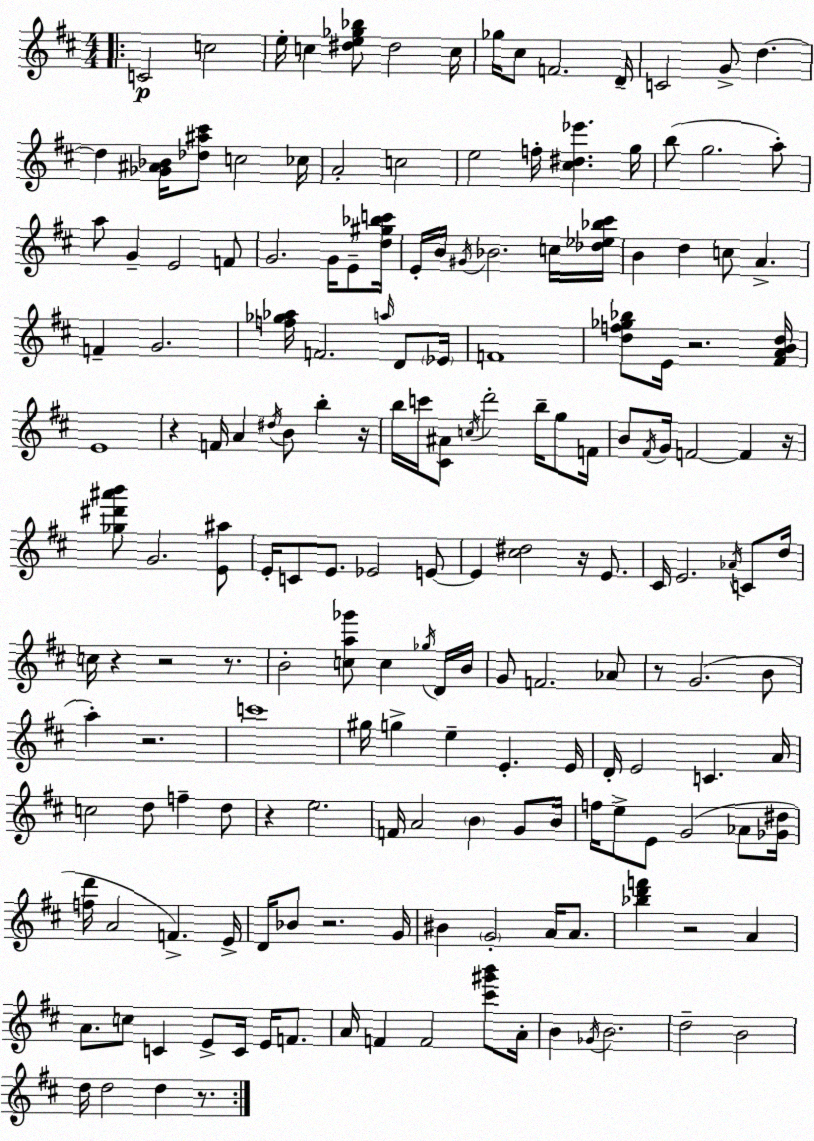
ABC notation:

X:1
T:
M:4/4
L:1/8
K:D
|: !p!=C4 =c4 | .e/2 =c2 [^de_g_b] ^d4 =c/2 | _g/2 c =F6 !tenuto!D/2 | =C4 !accent!G d3- |
d2 [_G^A_B]/2 [_d^ac'] =c4 _c/2 | .A4 =c4 | e4 .=f/2 [c^d_e']3 g/2 | (b g6 .a) |
a !tenuto!G2 E4 =F | G6 G/2 !tenuto!E [d^g_b=c']/2 | .E/2 B/2 {/^G/2} _B6 =c/2 [_d_e_b^c']/2 | B2 d2 =c !accent!A3 |
!tenuto!=F2 G6 | [=f_g_a]/2 =F6 {=a/2} D _E/2 | =F8 | [d=f_g_b] E/2 z6 [^FA=Bd]/2 |
E8 | z2 =F/2 A2 {/^d/2} B .b2 z/2 | b/2 =c'/2 [^C^A] {/=c/2} .d'4 !tenuto!b/2 g =F/2 | B {/F/2} G/2 =F4- =F2 z/2 |
[_g^d'^a'b'] =G6 [E^a] | .E/2 =C E3/2 _E4 =E- | E2 [c^d]4 z/2 E3/2 | C/2 E6 {/_A/2} =C d/2 |
=c/2 z2 z4 z3/2 | .B4 [=ca_g'] =c2 {/_g/2} D/2 B/2 | G =F6 _A | z (G6 B |
.a2) z6 | =c'8 | ^g/2 !accent!=g2 !tenuto!e2 .E3 E/2 | .D/2 E4 =C3 A/2 |
=c4 d !tenuto!=f2 d | z2 e6 | =F/2 A4 B2 G B/2 | =f/2 !accent!e E (G4 _A [_G^d]/2 |
[=fd']/2 A4 !accent!=F3) !accent!E/2 | D/2 _B z6 G/2 | ^B2 .G4 A/2 A3/2 | [_bd'=f']2 z4 A2 |
A3/2 =c =C2 !accent!E =C/2 E/2 =F3/2 | A/2 =F2 =F4 [c'^g'b'] .A/2 | B2 {/_G/2} B6 | !tenuto!d4 B4 |
d/2 d4 d2 z3/2 :|